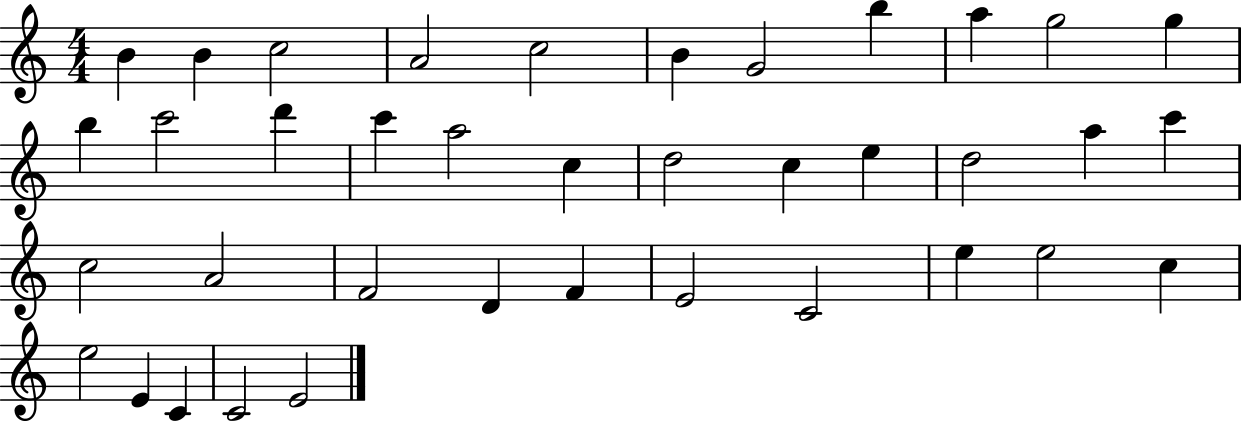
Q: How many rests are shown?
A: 0